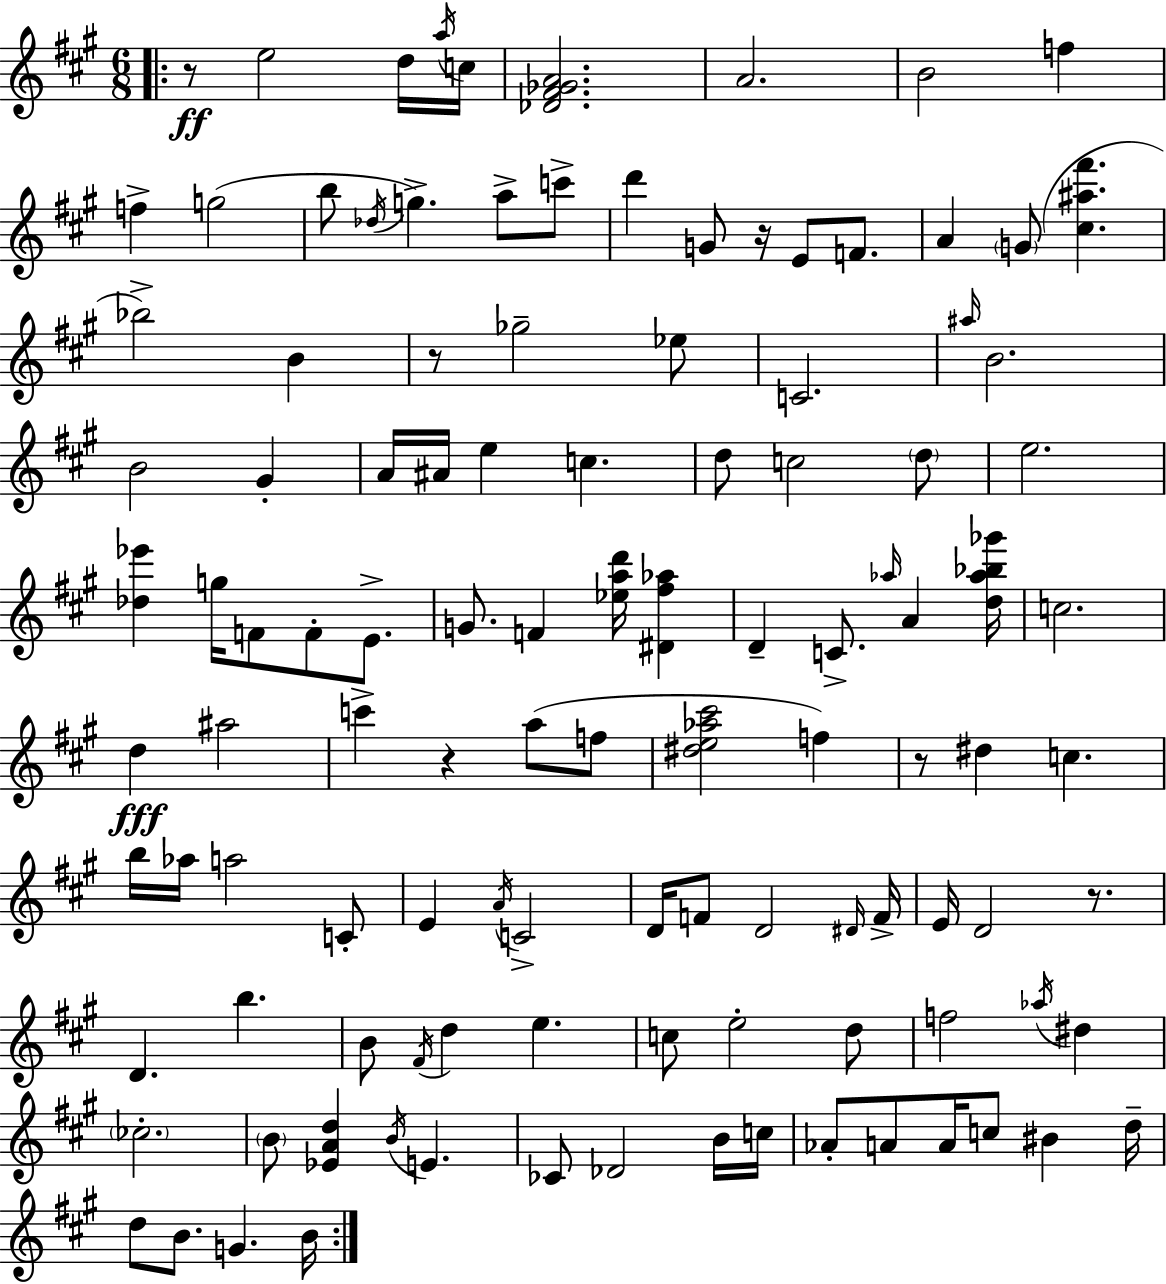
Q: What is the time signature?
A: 6/8